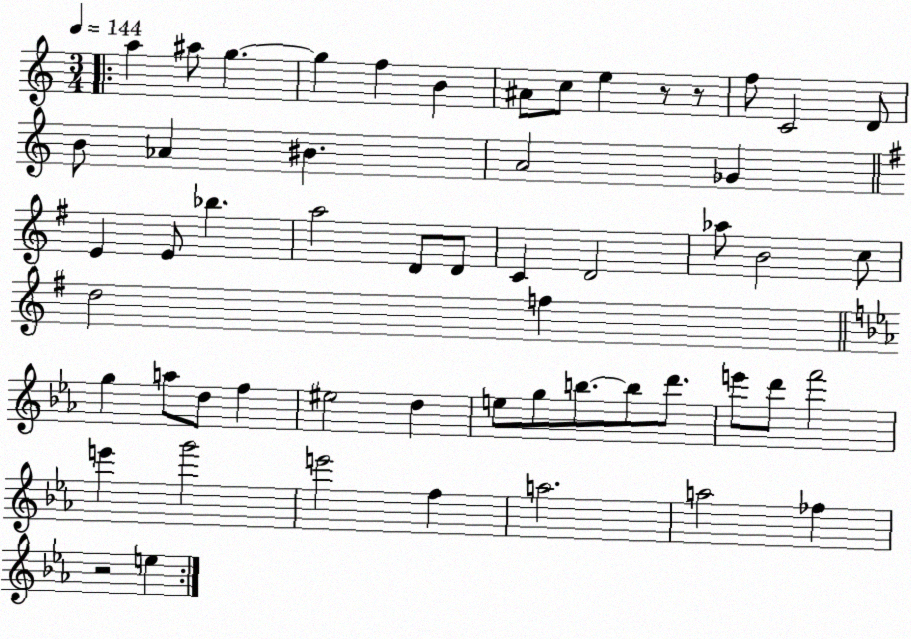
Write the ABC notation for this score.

X:1
T:
M:3/4
L:1/8
Q:1/4=144
K:C
|: a2 ^a g3- | g2 f2 B2 | ^A c e2 z z | f C4 D |
B _A2 ^B3 | A4 _G2 ||
K:G
E2 E _b3 | a4 D D | C2 D4 | _a B4 c |
d4 =f2 ||
K:Eb
g2 =a d f2 | ^e4 d2 | =e g =b3/2- =b d'3/2 | =e' d' f'4 |
=e'2 g'4 | =e'4 f2 | =a6 | =a4 _f2 |
z4 =e2 :|